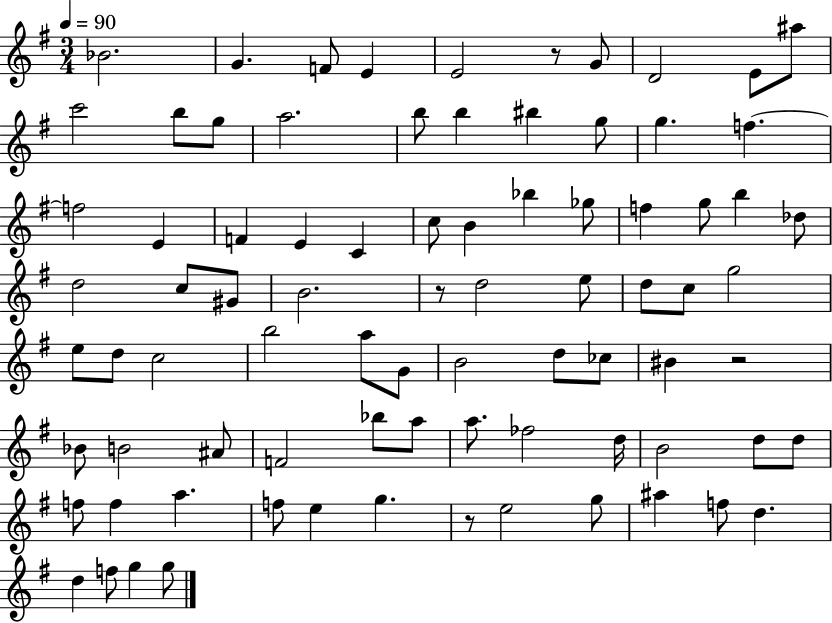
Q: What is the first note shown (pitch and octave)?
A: Bb4